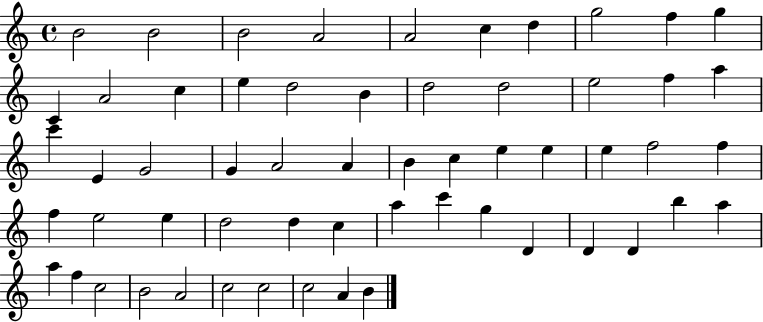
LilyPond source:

{
  \clef treble
  \time 4/4
  \defaultTimeSignature
  \key c \major
  b'2 b'2 | b'2 a'2 | a'2 c''4 d''4 | g''2 f''4 g''4 | \break c'4 a'2 c''4 | e''4 d''2 b'4 | d''2 d''2 | e''2 f''4 a''4 | \break c'''4 e'4 g'2 | g'4 a'2 a'4 | b'4 c''4 e''4 e''4 | e''4 f''2 f''4 | \break f''4 e''2 e''4 | d''2 d''4 c''4 | a''4 c'''4 g''4 d'4 | d'4 d'4 b''4 a''4 | \break a''4 f''4 c''2 | b'2 a'2 | c''2 c''2 | c''2 a'4 b'4 | \break \bar "|."
}